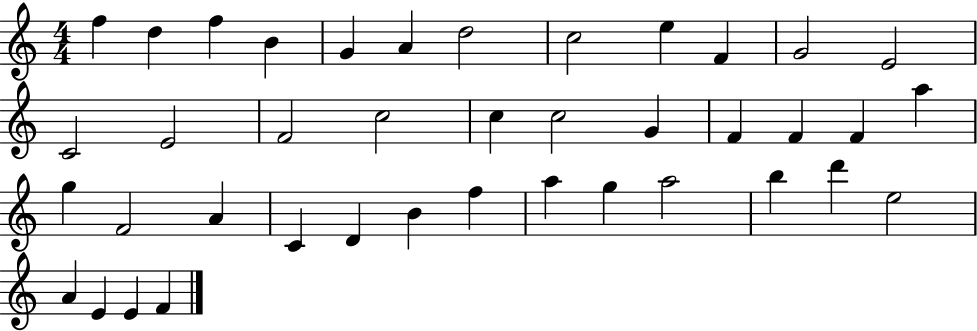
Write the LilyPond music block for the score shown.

{
  \clef treble
  \numericTimeSignature
  \time 4/4
  \key c \major
  f''4 d''4 f''4 b'4 | g'4 a'4 d''2 | c''2 e''4 f'4 | g'2 e'2 | \break c'2 e'2 | f'2 c''2 | c''4 c''2 g'4 | f'4 f'4 f'4 a''4 | \break g''4 f'2 a'4 | c'4 d'4 b'4 f''4 | a''4 g''4 a''2 | b''4 d'''4 e''2 | \break a'4 e'4 e'4 f'4 | \bar "|."
}